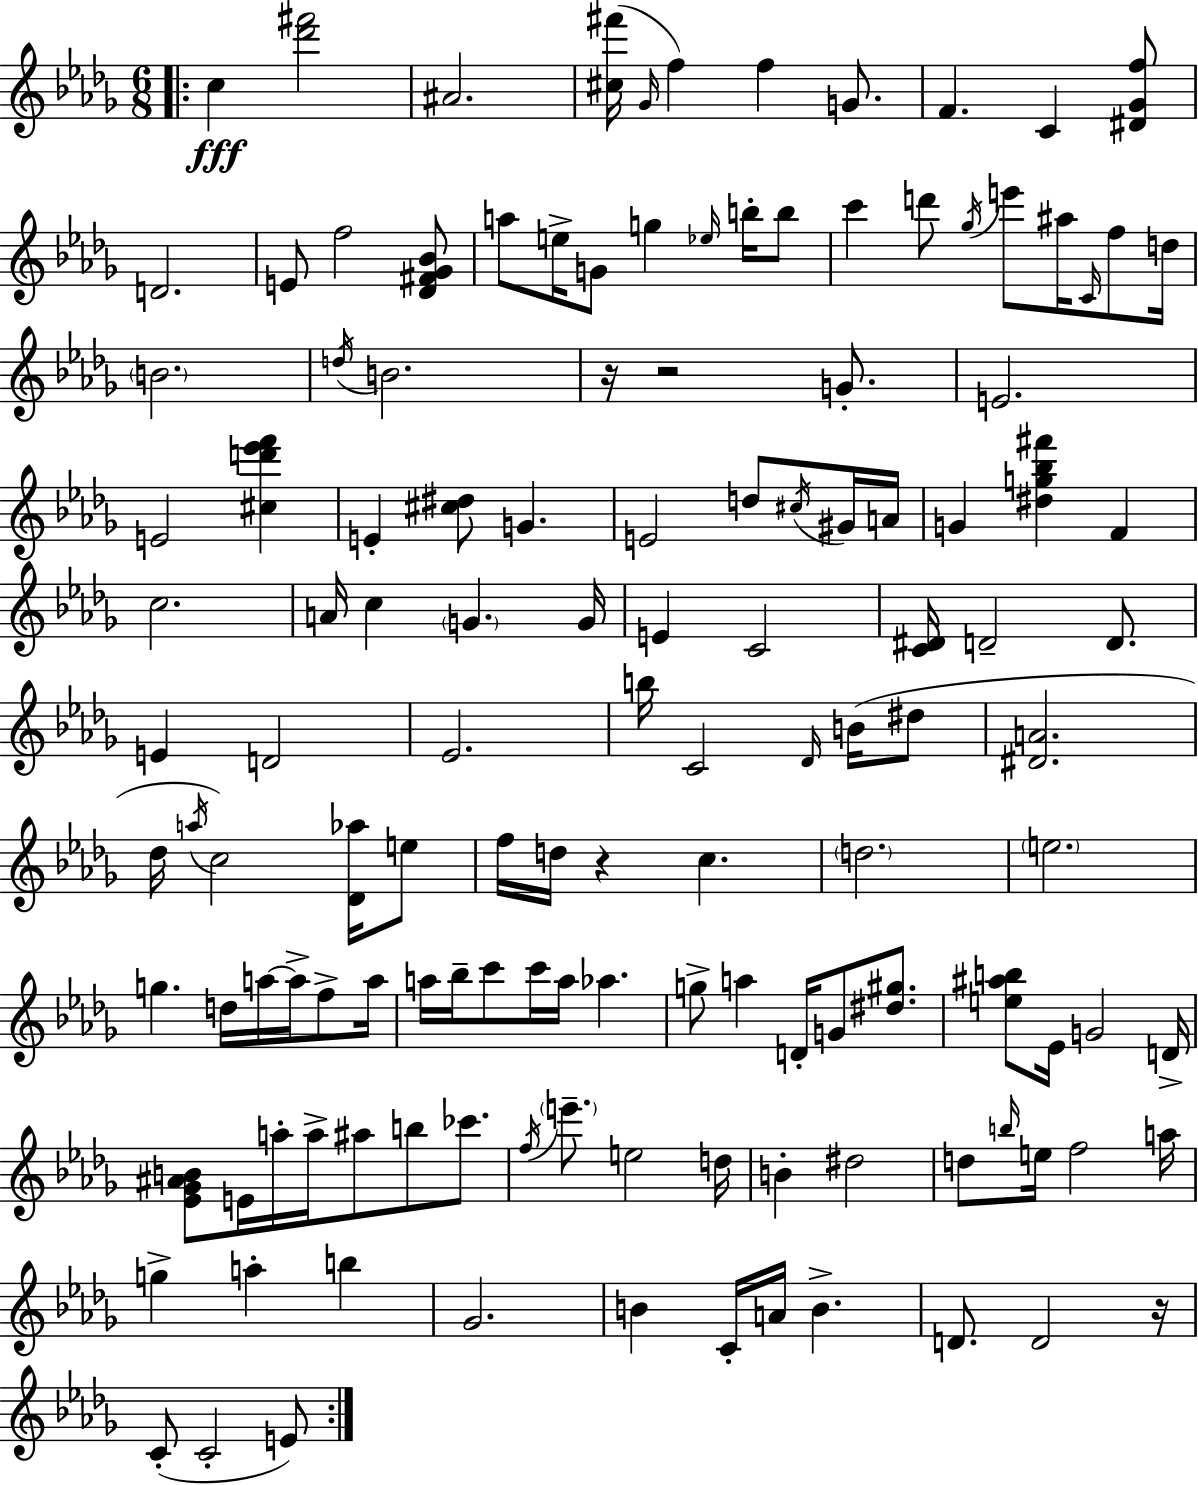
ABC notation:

X:1
T:
M:6/8
L:1/8
K:Bbm
|: !fff!c2 [d'^f']4 | ^A6 | ([^c^f']/2 {G/2} =f2) =f2 =G3/2 | F3 C2 [^DGf] |
=D6 | =E f4 [D^FGB] | =a !accent!=e/2 =G =g2 {_e/2} .=b/2 =b | c'2 =d' {/g/2} =e' ^a/2 {C/2} f =d/2 |
=B6 | {/=d/2} =B6 | z/2 z4 .=G3/2 | =E6 |
=E4 [^c=d'_e'f']2 | .=E2 [^c^d] =G3 | =E4 =d {/^c/2} ^G/2 =A/2 | =G2 [^d=gb^f']2 =F2 |
c6 | =A/2 c2 =G3 =G/2 | =E2 C4 | [C^D]/2 !tenuto!=D4 =D3/2 |
=E2 =D4 | E6 | =b/2 C4 {D/2} (=B/2 ^d | [^D=A]6 |
d/2 {/=a/2} c4) [D_a]/2 =e | f/2 =d/2 z2 c3 | =d6 | =e6 |
=g3 =d/2 =a/2- !accent!=a/2 !accent!f =a/2 | =a/2 !tenuto!b/2 c' c'/2 =a/2 _a3 | !accent!=g =a2 .=D/2 =G [^d^g]3/2 | [=e^a=b] _E/2 =G4 !accent!=D/2 |
[EG^A=B] =E/2 .=a/2 !accent!=a/2 ^a =b _c'3/2 | {/f/2} !tenuto!=e'3/2 =e4 =d/2 | .=B2 ^d4 | =d {=b/2} =e/2 f4 =a/2 |
!accent!=g2 .=a2 =b2 | G6 | =B2 .C/2 =A/2 !accent!=B3 | =D3/2 =D4 z/2 |
(.C .C4 =E) :|